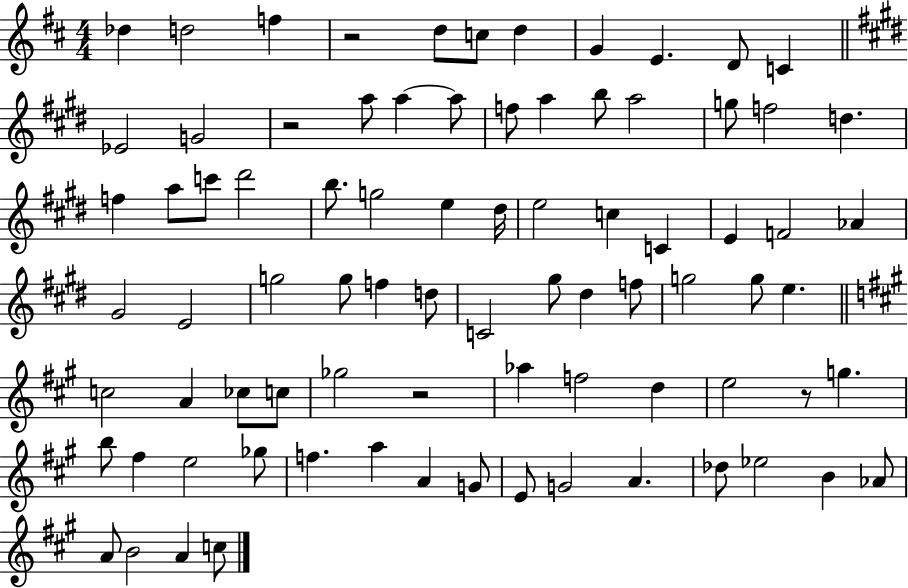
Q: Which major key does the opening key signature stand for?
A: D major